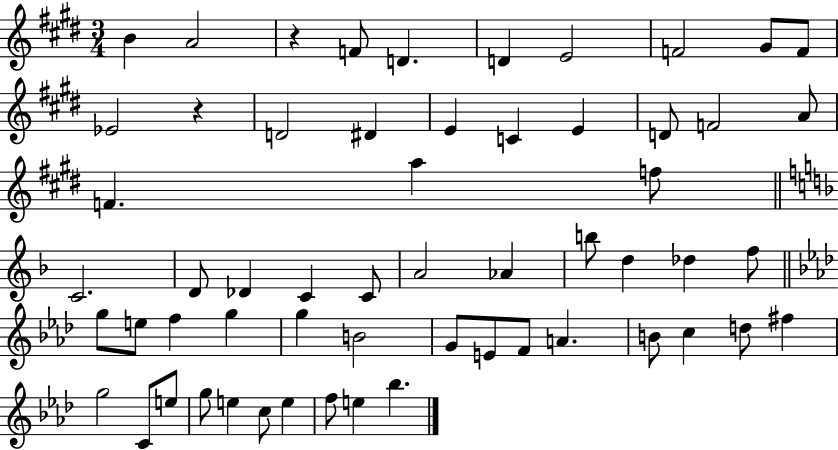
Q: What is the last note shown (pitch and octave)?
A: Bb5